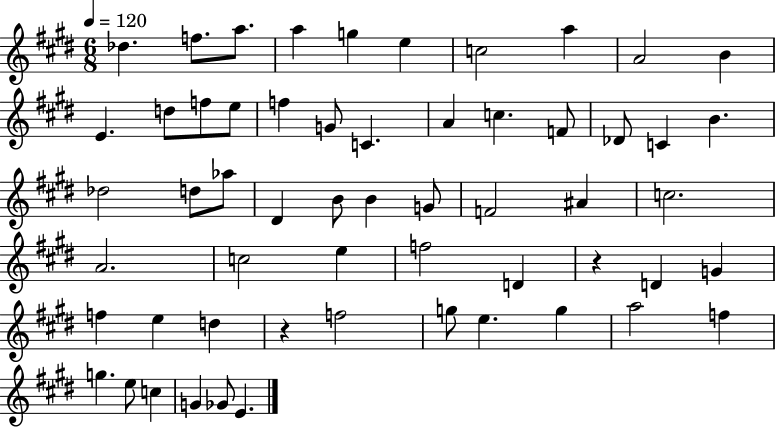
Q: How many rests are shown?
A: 2